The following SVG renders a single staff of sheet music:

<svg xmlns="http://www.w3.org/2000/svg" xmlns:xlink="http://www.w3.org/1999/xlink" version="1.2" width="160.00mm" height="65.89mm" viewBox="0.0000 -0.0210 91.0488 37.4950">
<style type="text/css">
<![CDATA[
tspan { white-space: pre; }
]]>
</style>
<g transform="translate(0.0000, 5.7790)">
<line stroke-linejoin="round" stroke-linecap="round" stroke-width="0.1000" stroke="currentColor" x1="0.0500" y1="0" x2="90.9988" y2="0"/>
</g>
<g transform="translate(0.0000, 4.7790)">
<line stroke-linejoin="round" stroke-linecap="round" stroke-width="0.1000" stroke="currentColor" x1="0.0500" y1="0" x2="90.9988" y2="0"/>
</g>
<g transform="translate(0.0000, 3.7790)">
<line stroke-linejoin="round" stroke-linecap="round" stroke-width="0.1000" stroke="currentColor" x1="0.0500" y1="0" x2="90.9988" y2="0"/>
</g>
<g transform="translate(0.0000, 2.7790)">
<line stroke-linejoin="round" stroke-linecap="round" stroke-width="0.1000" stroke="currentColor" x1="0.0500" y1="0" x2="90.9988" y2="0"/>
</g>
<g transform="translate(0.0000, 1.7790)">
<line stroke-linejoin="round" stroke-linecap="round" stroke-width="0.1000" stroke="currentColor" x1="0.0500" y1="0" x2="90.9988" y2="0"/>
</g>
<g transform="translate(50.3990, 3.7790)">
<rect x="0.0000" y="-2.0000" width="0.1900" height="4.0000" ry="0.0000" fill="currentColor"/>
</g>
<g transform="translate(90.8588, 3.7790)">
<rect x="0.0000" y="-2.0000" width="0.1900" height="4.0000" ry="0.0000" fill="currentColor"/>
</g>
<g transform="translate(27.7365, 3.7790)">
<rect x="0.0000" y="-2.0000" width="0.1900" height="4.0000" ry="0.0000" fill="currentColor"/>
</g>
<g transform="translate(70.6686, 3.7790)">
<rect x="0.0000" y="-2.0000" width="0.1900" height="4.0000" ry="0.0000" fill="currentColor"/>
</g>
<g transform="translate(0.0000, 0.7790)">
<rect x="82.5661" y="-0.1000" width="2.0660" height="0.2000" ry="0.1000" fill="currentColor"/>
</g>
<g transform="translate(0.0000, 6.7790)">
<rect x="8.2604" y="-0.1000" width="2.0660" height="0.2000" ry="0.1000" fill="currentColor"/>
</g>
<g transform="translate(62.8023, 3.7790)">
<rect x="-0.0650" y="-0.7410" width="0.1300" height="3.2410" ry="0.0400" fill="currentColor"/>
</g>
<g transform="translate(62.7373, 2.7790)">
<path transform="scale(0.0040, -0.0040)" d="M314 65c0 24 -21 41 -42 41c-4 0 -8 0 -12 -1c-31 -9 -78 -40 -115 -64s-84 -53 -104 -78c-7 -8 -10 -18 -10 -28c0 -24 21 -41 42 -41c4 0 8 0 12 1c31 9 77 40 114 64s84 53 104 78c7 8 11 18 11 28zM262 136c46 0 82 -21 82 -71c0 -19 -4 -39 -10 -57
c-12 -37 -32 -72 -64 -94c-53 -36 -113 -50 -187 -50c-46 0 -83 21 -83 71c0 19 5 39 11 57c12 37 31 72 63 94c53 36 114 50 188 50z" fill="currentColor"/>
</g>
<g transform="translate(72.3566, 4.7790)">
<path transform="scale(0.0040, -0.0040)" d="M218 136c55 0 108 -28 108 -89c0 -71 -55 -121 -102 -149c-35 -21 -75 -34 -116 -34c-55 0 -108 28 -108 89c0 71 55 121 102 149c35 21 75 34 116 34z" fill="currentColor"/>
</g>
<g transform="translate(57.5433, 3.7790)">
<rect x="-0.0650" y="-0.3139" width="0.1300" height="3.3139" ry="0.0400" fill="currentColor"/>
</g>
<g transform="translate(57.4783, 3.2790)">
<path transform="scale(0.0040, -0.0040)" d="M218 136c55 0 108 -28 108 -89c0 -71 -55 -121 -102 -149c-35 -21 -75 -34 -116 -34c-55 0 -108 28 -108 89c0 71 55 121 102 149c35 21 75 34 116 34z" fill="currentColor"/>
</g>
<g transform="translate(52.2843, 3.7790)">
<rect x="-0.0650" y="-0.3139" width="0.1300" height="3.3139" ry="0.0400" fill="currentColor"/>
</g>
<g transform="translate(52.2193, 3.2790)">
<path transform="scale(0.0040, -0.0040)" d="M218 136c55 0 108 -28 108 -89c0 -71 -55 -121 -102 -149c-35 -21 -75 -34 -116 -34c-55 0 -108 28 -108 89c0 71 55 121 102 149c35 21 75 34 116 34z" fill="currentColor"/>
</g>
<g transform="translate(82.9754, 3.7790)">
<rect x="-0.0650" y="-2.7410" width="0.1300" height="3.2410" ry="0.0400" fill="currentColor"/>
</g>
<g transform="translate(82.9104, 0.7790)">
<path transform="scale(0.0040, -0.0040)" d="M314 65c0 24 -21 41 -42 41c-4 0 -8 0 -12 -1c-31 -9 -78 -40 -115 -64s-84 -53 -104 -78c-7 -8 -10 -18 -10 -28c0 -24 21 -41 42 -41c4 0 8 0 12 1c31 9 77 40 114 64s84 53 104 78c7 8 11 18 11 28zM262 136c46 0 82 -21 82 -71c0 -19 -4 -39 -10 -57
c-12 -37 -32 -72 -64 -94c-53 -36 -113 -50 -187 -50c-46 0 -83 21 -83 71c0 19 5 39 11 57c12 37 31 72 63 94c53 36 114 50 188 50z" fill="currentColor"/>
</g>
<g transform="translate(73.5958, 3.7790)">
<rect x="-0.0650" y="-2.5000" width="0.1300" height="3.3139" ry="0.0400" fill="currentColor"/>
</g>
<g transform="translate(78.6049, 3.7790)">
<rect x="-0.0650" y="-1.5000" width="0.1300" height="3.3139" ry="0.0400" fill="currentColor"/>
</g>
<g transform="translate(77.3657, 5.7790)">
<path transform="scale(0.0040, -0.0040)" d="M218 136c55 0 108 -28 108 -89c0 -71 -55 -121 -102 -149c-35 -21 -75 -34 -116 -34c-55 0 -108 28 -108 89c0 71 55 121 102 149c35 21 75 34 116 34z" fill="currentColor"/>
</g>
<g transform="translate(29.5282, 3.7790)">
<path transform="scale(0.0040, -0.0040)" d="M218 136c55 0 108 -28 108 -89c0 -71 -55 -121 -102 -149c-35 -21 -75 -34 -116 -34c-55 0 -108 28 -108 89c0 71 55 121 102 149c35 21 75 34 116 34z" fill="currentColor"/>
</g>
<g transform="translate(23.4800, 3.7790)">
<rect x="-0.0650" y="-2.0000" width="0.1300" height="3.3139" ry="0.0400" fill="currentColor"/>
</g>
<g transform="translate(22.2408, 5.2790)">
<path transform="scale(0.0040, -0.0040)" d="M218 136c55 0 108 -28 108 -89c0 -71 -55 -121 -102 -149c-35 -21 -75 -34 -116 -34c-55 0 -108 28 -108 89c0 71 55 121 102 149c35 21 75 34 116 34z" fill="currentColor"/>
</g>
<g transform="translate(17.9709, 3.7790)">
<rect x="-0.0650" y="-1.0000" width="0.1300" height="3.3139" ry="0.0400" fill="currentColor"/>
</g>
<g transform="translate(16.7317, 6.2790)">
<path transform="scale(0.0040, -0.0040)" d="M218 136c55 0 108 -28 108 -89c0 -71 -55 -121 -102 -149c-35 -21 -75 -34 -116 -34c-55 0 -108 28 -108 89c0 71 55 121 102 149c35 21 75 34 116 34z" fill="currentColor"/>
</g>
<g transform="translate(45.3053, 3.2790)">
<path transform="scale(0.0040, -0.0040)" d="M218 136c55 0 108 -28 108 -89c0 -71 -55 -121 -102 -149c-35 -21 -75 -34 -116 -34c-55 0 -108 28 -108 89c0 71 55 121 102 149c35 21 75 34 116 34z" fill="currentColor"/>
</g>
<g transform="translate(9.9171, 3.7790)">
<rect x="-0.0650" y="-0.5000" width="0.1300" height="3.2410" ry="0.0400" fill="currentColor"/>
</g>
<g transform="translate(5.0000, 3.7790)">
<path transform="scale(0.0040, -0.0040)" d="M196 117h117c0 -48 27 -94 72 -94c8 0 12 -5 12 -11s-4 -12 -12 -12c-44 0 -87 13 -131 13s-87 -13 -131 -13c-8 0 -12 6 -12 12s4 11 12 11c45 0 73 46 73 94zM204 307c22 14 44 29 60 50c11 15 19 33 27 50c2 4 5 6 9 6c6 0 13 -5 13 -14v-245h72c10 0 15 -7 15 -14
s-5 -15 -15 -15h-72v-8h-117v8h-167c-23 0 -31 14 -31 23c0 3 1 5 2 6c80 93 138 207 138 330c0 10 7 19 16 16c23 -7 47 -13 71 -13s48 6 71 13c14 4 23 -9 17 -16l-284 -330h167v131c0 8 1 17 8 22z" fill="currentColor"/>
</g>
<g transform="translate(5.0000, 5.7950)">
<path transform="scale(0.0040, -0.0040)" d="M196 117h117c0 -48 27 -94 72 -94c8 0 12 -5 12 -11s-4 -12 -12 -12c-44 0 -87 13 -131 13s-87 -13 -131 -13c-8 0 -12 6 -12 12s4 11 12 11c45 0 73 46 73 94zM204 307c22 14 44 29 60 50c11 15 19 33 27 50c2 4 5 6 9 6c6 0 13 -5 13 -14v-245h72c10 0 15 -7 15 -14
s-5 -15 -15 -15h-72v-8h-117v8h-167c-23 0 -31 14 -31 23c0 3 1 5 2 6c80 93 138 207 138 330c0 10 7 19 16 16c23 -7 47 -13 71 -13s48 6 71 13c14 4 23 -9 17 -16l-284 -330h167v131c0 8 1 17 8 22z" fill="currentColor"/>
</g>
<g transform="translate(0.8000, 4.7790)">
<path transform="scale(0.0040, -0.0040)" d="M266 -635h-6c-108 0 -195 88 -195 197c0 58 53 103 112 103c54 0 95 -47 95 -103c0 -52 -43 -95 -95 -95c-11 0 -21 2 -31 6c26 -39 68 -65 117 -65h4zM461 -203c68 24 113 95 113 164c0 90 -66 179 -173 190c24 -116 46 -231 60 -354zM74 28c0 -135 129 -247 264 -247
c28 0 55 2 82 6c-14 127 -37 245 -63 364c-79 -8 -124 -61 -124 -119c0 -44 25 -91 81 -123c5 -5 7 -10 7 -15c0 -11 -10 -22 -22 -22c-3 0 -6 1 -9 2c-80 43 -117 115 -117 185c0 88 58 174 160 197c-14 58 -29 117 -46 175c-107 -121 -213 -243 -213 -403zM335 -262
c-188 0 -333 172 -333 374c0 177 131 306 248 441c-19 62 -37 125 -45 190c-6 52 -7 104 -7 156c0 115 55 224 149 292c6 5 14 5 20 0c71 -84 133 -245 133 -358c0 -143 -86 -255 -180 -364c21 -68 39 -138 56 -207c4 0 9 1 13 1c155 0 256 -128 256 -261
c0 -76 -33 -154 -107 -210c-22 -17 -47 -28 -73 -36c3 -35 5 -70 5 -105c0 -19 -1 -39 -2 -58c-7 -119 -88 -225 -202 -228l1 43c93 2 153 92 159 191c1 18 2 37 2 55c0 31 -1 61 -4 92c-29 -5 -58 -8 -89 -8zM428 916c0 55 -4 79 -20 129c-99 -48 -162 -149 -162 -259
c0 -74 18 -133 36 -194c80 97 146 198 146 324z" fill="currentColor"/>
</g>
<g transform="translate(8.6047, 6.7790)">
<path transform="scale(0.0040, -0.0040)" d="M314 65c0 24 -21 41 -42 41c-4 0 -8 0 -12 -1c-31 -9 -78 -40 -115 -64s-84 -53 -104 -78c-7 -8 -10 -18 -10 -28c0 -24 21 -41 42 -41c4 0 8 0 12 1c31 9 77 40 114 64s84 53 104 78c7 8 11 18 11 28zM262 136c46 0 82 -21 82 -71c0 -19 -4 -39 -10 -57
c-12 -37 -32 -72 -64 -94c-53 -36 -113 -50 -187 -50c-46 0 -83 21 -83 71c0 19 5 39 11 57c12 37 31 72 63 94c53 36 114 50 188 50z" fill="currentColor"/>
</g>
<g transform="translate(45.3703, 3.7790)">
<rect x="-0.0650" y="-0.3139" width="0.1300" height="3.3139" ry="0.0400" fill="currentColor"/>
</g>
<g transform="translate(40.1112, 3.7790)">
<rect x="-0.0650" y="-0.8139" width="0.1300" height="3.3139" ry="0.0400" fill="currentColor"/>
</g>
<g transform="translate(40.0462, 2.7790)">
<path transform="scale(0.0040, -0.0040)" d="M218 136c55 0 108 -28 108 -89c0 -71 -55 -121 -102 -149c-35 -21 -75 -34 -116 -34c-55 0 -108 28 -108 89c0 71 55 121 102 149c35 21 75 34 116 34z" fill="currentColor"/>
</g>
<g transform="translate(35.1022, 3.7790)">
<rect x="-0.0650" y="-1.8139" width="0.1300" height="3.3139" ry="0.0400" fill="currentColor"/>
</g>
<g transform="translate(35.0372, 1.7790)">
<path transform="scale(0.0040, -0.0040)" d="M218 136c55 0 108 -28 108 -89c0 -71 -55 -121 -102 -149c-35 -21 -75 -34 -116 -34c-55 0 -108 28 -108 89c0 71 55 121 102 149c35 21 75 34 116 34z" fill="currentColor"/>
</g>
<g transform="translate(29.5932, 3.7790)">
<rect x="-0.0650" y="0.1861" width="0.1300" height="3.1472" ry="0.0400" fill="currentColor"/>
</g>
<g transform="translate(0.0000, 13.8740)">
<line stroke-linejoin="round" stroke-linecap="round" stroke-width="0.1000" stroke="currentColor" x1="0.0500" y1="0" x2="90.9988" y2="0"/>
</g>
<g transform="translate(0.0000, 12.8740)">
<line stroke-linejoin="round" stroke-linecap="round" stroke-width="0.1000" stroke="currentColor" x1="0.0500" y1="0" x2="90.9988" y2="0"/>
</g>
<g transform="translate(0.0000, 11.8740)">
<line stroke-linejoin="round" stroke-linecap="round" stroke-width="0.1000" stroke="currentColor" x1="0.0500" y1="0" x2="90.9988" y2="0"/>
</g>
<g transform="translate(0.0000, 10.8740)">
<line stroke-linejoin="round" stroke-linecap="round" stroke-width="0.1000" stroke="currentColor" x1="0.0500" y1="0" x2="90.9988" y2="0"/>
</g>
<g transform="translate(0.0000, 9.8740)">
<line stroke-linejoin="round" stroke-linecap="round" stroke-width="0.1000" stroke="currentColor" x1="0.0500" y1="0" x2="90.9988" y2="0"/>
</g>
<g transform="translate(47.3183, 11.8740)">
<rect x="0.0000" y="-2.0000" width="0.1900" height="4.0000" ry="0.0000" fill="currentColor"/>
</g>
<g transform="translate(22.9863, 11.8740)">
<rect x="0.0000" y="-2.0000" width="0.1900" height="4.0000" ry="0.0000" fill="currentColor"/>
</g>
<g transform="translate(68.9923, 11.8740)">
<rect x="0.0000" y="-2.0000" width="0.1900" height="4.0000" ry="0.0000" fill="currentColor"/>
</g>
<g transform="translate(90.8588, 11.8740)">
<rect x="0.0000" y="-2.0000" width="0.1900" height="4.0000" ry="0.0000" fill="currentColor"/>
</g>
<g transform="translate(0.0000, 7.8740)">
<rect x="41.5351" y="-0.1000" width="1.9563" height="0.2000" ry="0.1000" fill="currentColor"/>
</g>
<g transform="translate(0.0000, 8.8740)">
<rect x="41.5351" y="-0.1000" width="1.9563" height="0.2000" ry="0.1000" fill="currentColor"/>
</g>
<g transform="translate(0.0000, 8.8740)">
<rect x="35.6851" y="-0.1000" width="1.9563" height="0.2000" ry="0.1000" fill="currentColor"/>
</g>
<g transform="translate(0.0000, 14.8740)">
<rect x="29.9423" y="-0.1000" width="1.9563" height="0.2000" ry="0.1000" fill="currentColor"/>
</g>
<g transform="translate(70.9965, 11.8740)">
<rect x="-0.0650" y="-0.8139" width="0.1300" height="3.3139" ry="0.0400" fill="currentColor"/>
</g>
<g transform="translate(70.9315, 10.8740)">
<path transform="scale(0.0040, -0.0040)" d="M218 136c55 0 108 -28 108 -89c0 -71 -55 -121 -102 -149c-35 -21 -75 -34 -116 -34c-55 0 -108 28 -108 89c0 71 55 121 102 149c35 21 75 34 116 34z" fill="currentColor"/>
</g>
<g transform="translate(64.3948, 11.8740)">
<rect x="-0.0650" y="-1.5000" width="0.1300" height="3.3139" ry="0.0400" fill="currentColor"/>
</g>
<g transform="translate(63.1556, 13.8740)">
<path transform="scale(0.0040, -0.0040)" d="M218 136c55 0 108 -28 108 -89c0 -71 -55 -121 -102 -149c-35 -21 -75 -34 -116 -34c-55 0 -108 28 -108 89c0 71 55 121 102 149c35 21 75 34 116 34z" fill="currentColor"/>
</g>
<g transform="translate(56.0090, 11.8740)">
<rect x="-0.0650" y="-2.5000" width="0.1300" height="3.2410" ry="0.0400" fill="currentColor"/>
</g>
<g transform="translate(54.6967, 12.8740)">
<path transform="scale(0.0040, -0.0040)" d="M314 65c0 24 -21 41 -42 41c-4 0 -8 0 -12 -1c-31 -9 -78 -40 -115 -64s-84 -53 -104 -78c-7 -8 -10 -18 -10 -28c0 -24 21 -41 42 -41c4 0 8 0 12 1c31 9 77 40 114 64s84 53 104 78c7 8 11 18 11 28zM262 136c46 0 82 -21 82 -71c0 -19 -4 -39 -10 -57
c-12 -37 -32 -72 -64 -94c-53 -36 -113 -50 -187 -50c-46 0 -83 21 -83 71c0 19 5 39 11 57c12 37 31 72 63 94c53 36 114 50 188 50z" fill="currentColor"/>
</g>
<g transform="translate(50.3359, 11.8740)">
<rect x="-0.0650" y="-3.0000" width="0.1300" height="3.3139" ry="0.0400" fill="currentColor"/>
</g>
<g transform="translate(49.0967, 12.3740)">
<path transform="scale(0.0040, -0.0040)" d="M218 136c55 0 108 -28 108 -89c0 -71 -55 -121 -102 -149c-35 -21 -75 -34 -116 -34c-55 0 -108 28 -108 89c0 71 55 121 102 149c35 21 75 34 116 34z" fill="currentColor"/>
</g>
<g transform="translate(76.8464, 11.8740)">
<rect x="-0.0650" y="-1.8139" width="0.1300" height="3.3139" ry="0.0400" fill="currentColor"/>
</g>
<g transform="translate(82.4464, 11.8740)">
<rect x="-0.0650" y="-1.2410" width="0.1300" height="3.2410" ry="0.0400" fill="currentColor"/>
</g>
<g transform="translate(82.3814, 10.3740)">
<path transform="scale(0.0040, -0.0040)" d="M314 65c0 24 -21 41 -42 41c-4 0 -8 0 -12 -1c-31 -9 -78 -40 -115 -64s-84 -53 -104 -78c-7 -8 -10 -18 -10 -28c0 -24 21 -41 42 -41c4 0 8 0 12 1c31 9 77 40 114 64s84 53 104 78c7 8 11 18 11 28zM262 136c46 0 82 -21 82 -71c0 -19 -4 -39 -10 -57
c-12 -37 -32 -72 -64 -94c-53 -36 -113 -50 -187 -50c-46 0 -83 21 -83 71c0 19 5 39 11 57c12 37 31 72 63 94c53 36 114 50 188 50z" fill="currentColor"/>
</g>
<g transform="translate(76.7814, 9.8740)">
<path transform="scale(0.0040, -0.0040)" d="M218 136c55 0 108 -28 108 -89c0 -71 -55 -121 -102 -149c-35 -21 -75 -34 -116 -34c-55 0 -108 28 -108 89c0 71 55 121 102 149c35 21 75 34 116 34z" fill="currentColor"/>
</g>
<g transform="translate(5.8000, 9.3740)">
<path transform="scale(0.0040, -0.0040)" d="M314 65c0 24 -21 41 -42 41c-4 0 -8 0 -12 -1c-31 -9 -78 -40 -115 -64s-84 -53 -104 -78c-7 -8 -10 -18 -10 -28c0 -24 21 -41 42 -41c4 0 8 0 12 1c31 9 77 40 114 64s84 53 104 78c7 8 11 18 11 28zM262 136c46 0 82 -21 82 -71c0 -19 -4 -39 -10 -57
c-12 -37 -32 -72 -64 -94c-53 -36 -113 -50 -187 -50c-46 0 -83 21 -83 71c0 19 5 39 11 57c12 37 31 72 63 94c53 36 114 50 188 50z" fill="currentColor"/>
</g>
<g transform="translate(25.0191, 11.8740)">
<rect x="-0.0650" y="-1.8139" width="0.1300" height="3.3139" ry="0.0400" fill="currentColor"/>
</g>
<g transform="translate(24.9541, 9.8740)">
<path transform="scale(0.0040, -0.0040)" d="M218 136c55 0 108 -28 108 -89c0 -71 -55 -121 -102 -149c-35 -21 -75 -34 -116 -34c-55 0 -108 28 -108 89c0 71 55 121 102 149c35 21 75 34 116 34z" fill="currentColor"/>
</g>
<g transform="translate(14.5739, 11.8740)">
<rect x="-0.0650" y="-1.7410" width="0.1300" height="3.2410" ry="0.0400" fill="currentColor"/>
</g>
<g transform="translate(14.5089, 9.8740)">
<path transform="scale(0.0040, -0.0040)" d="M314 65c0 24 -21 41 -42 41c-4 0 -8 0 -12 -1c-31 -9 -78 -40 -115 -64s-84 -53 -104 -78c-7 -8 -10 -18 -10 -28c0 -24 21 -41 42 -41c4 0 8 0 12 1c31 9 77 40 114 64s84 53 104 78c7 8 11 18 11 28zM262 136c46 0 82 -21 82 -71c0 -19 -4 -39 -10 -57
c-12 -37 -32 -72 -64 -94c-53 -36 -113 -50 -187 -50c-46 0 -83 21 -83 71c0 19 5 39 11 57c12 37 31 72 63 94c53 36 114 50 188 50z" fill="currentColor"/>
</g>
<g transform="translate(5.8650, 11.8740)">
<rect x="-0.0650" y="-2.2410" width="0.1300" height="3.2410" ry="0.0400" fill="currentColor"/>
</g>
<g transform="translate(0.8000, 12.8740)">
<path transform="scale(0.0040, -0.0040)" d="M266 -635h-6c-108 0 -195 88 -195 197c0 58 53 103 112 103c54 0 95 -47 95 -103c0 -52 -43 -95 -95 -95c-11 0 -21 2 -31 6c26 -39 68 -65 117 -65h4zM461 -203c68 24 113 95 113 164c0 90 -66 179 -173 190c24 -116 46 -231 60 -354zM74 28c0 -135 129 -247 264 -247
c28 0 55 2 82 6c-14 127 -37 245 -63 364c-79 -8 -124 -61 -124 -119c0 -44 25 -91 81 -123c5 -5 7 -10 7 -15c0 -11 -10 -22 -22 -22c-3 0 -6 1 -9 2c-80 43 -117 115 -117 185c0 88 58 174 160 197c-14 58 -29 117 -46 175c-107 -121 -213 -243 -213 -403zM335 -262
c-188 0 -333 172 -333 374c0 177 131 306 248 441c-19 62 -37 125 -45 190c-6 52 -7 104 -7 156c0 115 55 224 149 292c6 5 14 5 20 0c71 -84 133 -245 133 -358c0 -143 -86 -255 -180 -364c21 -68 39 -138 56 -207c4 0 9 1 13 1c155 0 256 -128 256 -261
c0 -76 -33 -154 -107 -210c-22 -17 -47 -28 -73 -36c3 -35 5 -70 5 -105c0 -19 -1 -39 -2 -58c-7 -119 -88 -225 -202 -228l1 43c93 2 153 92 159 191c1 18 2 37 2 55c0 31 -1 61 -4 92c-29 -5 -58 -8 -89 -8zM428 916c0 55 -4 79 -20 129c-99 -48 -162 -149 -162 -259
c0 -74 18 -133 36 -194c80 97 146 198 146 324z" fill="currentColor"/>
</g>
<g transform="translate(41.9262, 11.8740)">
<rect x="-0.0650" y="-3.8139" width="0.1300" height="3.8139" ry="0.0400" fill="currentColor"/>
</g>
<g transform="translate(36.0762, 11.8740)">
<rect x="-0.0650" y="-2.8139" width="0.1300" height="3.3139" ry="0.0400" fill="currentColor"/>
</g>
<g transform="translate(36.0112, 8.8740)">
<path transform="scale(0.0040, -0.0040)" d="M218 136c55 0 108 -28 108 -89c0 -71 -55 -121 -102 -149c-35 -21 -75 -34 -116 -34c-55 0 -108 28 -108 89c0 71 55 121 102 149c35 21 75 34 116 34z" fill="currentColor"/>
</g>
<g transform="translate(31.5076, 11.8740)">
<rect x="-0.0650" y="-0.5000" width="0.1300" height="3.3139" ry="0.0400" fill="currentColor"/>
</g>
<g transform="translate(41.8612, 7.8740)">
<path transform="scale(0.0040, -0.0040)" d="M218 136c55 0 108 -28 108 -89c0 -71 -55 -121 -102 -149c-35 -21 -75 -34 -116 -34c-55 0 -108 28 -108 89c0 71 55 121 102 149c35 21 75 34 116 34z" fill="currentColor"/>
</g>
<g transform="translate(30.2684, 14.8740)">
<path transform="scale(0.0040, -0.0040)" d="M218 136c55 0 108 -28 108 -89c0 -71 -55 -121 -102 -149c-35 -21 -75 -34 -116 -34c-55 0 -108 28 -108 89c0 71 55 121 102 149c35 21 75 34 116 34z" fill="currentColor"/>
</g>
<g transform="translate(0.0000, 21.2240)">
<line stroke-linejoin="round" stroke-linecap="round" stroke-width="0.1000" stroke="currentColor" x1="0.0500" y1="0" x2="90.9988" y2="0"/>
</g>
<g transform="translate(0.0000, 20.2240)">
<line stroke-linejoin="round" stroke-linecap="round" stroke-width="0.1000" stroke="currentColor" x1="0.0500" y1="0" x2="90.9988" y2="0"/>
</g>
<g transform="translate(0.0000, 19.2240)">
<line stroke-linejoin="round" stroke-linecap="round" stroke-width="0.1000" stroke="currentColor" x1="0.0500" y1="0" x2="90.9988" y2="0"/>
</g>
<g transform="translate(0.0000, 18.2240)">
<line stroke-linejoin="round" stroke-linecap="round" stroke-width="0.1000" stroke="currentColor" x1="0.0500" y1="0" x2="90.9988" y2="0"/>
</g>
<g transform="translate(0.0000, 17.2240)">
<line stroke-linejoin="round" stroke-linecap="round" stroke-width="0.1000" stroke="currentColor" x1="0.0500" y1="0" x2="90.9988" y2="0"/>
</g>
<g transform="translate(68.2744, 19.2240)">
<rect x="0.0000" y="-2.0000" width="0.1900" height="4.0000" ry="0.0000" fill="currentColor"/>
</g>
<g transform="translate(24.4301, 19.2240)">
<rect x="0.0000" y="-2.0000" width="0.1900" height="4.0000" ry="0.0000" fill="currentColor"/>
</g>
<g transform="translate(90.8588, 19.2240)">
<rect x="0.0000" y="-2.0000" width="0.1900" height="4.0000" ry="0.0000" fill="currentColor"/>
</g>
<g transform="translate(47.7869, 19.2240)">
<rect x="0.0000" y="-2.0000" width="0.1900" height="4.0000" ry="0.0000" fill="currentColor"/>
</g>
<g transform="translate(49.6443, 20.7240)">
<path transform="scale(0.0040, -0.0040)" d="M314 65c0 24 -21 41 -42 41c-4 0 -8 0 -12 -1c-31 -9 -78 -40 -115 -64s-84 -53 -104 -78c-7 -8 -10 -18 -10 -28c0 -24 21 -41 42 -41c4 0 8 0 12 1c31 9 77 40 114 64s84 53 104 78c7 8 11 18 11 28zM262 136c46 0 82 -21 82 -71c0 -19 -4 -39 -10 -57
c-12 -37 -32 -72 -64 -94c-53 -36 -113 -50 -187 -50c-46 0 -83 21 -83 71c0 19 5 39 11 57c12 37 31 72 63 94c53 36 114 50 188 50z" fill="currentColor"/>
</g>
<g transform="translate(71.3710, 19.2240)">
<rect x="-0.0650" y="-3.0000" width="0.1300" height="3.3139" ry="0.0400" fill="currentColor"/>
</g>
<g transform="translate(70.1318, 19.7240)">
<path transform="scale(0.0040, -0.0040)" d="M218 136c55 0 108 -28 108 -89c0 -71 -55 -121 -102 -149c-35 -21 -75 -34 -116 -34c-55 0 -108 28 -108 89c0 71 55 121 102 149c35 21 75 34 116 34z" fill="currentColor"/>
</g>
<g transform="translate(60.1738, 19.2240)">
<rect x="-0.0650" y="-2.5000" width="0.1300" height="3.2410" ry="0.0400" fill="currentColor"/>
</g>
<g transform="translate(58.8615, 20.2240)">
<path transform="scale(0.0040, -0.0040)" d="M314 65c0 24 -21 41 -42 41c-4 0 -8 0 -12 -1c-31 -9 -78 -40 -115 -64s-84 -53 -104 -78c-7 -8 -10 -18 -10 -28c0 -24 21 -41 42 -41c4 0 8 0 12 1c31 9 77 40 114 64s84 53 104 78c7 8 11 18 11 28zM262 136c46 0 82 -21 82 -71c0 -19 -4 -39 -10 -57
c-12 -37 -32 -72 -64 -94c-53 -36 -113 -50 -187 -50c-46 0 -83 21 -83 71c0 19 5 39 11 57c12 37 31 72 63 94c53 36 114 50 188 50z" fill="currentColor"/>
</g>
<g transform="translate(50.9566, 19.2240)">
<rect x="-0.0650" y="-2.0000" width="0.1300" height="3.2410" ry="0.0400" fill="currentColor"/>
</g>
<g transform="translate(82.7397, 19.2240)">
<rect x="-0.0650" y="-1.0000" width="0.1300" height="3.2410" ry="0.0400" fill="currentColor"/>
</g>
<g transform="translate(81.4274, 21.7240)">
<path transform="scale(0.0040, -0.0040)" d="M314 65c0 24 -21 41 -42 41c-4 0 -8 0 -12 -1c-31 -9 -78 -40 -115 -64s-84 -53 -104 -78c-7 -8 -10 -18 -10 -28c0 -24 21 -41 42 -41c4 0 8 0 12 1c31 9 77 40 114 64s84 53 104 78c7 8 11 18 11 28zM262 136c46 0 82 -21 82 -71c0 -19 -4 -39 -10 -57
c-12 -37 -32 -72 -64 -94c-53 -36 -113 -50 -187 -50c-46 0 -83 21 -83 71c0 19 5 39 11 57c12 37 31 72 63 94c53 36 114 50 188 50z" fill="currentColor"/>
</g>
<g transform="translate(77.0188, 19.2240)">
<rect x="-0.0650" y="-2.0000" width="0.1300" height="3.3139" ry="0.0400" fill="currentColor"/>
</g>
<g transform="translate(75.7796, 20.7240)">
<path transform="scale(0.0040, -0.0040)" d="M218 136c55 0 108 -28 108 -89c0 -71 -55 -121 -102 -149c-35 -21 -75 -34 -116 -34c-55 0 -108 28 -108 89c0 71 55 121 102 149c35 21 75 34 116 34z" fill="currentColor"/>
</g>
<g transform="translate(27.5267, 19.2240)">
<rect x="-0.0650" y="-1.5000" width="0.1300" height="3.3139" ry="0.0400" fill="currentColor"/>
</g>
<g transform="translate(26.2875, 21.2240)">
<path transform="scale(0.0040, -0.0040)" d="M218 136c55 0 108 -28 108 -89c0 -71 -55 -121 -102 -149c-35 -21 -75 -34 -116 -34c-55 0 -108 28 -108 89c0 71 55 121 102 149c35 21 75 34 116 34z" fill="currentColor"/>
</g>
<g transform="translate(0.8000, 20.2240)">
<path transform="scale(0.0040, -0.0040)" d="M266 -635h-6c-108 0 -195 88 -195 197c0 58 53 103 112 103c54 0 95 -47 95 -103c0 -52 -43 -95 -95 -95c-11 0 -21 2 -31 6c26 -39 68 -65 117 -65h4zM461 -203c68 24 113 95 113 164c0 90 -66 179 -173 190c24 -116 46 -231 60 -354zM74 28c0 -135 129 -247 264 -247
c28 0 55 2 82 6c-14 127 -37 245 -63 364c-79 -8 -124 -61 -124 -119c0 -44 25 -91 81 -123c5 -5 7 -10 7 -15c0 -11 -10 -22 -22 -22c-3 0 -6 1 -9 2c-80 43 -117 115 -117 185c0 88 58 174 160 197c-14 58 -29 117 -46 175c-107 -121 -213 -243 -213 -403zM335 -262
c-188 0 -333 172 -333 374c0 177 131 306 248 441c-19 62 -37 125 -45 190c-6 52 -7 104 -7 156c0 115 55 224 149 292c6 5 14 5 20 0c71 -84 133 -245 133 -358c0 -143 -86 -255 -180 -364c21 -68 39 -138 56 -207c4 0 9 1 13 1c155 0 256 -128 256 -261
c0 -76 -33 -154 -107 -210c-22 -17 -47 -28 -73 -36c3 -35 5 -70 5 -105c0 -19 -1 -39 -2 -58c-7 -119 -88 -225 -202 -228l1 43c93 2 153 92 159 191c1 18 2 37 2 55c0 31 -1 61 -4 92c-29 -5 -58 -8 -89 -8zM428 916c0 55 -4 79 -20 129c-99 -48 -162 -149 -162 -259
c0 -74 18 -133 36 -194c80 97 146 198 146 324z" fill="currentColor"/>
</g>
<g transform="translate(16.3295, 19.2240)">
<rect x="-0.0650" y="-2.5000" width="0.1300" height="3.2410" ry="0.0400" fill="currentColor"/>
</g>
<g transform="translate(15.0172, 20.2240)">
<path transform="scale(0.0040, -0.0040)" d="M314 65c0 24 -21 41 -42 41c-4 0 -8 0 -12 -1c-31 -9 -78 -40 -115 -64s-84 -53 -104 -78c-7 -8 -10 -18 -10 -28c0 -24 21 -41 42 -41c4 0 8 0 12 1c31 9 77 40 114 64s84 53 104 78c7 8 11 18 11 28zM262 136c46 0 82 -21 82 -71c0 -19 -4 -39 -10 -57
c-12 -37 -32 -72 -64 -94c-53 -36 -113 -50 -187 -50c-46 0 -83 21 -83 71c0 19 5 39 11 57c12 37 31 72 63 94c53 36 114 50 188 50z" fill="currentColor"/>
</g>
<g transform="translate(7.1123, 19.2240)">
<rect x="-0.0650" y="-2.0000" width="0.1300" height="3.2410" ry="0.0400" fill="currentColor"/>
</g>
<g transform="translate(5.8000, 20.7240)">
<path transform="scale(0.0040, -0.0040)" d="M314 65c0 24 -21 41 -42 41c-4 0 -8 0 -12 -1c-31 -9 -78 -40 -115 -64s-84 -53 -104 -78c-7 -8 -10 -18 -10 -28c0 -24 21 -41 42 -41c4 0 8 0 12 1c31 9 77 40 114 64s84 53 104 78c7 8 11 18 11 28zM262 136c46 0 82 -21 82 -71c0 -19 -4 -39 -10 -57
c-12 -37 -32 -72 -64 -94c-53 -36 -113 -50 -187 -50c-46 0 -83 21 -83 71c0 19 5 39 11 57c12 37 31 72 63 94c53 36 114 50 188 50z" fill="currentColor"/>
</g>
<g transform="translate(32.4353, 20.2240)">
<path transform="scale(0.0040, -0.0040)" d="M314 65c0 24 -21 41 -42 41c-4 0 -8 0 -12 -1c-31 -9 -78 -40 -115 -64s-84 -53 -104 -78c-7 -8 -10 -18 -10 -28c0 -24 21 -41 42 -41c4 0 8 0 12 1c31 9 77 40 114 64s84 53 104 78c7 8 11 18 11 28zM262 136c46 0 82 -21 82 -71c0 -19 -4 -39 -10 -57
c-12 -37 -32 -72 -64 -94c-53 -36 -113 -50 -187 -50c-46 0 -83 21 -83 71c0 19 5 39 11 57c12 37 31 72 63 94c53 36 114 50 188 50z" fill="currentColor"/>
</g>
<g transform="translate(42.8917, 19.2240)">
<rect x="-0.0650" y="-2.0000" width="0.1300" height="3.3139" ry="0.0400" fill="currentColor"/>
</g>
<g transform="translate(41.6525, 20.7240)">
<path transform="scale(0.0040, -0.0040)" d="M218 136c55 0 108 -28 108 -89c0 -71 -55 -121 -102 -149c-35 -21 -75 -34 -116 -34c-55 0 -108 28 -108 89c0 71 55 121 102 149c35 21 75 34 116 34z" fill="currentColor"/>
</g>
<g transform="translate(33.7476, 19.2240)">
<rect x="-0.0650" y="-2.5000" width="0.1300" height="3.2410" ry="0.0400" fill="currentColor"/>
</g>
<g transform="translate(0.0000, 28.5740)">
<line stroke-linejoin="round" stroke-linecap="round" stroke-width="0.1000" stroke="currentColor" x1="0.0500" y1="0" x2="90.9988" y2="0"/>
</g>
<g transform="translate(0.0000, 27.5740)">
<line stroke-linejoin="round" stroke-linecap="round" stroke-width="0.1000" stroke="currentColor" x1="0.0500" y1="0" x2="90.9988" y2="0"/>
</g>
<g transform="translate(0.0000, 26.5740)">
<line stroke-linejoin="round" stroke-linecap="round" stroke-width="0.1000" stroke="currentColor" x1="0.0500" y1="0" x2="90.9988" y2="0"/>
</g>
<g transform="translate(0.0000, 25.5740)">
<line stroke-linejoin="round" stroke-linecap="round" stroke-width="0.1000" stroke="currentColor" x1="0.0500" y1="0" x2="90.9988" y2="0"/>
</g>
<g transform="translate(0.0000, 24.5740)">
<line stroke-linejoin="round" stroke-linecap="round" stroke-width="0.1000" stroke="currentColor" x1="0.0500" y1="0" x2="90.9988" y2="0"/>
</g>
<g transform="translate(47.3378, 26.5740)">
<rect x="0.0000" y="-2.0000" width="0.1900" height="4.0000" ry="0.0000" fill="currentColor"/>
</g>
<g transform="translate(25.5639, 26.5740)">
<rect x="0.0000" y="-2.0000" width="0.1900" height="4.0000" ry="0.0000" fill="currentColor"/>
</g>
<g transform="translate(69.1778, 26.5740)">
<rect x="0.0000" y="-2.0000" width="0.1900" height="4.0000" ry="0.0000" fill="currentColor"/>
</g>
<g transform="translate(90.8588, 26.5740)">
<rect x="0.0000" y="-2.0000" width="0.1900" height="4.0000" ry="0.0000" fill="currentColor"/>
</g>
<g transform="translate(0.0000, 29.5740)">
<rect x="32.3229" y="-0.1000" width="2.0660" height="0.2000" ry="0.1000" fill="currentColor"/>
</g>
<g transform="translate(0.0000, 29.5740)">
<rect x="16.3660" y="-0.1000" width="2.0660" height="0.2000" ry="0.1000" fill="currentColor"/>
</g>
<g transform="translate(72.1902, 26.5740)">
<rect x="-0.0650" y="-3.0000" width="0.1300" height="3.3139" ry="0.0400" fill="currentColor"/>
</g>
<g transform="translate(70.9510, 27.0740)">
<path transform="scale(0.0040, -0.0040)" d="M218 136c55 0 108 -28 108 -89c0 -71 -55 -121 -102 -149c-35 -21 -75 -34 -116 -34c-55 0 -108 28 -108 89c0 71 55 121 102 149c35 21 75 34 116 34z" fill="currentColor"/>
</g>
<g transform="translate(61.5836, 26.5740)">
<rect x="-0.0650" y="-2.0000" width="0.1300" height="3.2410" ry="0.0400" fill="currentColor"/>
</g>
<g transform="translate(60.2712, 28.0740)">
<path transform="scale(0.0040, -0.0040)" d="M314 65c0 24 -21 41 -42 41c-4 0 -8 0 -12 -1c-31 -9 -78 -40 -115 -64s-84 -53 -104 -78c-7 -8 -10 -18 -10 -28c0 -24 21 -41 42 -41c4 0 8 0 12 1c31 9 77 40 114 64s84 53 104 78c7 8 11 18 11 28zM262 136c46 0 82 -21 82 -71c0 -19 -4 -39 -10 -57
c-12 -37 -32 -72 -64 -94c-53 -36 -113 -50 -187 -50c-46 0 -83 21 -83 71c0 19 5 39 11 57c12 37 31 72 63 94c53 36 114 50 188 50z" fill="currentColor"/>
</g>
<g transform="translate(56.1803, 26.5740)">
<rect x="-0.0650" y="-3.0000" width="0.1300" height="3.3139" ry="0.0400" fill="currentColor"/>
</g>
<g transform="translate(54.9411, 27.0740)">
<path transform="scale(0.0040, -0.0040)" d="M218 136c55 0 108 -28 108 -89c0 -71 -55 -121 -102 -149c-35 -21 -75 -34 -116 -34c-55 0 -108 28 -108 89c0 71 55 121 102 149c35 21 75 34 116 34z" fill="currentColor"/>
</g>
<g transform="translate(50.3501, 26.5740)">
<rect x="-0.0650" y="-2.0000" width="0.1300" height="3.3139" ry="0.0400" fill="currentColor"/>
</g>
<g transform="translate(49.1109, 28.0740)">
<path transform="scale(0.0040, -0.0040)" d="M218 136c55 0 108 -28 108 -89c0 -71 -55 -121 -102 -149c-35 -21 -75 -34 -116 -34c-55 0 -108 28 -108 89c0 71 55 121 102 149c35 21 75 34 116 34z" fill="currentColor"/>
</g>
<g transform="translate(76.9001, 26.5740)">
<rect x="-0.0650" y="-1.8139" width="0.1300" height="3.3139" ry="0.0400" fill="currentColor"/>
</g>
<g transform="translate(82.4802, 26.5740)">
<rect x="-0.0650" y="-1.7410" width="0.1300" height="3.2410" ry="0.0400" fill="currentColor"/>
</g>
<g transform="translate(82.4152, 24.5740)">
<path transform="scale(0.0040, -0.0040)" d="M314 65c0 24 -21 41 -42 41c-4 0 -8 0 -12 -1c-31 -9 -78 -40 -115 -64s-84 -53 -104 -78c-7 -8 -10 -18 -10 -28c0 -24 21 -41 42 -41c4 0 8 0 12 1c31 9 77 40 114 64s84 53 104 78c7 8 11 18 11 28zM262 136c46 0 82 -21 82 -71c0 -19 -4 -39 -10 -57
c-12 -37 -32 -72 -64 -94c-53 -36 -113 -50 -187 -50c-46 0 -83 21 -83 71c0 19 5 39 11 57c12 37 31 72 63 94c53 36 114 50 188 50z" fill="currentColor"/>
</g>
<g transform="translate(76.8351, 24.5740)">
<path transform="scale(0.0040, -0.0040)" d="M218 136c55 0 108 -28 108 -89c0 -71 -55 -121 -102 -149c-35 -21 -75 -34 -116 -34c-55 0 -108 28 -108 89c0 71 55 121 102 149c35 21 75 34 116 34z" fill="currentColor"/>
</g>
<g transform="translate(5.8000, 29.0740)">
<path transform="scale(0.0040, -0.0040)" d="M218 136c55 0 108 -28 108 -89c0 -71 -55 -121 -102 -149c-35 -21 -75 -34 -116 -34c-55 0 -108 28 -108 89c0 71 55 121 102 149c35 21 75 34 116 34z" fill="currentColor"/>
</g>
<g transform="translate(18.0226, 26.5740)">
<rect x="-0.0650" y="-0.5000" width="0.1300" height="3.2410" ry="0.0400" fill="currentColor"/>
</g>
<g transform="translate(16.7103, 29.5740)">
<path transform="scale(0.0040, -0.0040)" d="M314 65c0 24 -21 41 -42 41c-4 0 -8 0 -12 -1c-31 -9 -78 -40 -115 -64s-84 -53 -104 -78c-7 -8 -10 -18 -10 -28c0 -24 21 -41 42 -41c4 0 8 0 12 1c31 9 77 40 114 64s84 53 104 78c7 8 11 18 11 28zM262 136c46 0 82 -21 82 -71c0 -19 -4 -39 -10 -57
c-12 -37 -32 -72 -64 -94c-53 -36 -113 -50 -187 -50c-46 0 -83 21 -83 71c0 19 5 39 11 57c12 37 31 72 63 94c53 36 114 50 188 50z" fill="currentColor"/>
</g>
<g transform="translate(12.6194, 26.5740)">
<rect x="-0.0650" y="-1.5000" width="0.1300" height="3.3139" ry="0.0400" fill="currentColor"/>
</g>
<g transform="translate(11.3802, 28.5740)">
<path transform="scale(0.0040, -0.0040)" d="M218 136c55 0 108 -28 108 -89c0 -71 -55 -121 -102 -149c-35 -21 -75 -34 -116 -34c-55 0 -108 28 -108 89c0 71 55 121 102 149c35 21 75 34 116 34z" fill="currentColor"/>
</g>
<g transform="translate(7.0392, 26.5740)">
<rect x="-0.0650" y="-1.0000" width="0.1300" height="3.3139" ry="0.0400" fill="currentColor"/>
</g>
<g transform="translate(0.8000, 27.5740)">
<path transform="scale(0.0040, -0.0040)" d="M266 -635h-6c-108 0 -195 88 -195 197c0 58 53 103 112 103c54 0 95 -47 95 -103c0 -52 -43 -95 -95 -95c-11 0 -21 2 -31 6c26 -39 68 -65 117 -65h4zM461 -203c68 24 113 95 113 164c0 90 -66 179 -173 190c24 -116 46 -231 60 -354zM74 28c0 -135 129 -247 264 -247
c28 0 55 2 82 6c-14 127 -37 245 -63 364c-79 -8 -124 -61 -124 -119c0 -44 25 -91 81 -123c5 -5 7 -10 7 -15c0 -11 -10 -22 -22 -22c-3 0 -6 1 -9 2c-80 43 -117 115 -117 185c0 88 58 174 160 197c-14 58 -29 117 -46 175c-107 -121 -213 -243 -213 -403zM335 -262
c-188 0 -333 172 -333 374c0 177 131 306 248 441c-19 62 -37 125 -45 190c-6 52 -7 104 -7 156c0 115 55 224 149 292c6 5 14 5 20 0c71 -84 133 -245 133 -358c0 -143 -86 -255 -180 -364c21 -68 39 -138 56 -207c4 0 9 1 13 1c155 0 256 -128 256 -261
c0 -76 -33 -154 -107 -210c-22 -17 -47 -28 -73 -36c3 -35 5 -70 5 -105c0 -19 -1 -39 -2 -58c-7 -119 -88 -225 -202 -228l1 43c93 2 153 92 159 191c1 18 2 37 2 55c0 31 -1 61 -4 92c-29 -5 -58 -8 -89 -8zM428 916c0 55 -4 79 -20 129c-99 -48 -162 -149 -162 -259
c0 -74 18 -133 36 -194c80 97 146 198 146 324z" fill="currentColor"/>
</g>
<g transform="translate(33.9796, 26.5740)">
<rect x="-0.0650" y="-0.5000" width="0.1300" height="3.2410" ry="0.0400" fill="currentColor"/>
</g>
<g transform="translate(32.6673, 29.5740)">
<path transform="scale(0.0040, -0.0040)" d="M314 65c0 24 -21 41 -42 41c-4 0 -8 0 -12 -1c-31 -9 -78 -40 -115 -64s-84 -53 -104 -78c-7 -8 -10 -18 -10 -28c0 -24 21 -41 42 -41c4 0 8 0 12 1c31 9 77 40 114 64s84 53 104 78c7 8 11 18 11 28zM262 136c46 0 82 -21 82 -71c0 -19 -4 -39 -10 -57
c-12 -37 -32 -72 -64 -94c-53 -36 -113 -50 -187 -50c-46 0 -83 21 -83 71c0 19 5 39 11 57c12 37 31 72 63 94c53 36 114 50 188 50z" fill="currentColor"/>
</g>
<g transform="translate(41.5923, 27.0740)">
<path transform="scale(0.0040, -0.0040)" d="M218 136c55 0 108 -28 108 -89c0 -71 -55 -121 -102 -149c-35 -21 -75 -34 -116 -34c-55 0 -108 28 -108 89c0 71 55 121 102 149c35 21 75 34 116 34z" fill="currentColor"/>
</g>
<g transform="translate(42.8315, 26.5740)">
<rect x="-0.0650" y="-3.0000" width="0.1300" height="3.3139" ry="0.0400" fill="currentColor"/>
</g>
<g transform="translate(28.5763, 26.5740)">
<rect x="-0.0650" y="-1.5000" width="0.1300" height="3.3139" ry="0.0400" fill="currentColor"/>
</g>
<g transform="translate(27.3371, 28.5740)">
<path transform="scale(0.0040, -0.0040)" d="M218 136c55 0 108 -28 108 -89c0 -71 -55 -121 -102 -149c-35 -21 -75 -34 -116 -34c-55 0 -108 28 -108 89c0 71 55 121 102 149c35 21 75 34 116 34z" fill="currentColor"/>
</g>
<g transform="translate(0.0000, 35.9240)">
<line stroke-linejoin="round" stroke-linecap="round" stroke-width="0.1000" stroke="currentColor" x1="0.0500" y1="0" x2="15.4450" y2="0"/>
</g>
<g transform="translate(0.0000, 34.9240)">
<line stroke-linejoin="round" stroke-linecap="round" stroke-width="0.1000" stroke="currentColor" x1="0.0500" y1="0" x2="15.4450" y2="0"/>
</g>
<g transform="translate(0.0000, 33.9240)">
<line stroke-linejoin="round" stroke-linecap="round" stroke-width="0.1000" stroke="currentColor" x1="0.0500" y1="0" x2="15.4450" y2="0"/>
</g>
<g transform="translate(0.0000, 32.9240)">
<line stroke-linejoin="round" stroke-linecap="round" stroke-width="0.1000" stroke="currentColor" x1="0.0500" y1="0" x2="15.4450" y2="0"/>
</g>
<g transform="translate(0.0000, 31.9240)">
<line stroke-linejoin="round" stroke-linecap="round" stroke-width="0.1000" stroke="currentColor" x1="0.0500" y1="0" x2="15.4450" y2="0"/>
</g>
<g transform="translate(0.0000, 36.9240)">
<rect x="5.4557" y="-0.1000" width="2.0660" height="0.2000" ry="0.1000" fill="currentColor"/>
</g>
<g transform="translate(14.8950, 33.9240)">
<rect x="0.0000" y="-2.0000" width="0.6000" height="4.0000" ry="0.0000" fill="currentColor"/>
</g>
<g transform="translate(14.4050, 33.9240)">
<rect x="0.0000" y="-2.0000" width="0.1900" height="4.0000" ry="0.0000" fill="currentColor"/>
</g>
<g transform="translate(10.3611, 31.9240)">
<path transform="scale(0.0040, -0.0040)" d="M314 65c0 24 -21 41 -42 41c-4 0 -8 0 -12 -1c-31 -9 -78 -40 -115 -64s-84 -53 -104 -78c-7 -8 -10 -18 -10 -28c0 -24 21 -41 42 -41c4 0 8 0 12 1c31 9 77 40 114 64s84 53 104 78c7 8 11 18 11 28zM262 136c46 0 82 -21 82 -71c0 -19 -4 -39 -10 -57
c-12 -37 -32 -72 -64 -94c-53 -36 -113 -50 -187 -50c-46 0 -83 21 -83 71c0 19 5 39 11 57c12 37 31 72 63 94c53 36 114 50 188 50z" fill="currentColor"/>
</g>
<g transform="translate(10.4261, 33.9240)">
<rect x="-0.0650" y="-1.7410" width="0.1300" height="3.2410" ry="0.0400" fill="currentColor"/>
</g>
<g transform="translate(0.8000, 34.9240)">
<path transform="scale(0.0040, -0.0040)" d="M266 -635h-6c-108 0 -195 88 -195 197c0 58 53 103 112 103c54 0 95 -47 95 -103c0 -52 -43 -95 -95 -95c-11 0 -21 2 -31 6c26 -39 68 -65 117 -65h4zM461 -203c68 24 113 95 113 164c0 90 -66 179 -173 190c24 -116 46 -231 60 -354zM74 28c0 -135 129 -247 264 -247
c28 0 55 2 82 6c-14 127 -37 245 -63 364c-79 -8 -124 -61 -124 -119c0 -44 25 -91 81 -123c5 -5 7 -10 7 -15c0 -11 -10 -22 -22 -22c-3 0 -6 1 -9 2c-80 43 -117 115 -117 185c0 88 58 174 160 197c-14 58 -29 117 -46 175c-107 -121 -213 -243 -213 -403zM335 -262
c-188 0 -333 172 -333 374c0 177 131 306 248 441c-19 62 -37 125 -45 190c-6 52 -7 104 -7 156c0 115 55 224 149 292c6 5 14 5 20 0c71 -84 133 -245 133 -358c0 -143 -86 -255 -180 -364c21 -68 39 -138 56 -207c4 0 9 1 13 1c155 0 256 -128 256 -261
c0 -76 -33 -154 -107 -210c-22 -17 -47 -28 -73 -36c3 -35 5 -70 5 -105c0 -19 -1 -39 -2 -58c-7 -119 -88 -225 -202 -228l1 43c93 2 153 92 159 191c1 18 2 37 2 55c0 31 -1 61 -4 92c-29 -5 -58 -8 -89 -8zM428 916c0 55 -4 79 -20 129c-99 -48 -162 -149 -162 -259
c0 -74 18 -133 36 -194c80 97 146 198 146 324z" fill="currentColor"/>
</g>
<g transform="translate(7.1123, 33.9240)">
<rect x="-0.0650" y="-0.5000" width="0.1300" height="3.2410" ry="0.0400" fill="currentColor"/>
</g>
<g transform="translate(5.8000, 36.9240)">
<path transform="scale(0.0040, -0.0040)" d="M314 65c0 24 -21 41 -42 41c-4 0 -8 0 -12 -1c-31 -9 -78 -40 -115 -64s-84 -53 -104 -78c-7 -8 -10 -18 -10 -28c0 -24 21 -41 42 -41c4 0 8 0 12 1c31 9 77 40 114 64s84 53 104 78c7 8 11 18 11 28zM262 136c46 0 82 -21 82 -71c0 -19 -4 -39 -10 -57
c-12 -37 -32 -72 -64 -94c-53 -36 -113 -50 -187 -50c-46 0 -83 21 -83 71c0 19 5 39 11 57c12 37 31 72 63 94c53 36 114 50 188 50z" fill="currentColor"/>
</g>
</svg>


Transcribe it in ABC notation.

X:1
T:
M:4/4
L:1/8
K:C
C4 D2 F2 | B2 f2 d2 c2 | c2 c2 d4 | G2 E2 a4 |
g4 f4 | f2 C2 a2 c'2 | A2 G4 E2 | d2 f2 e4 |
F4 G4 | E2 G4 F2 | F4 G4 | A2 F2 D4 |
D2 E2 C4 | E2 C4 A2 | F2 A2 F4 | A2 f2 f4 |
C4 f4 |]